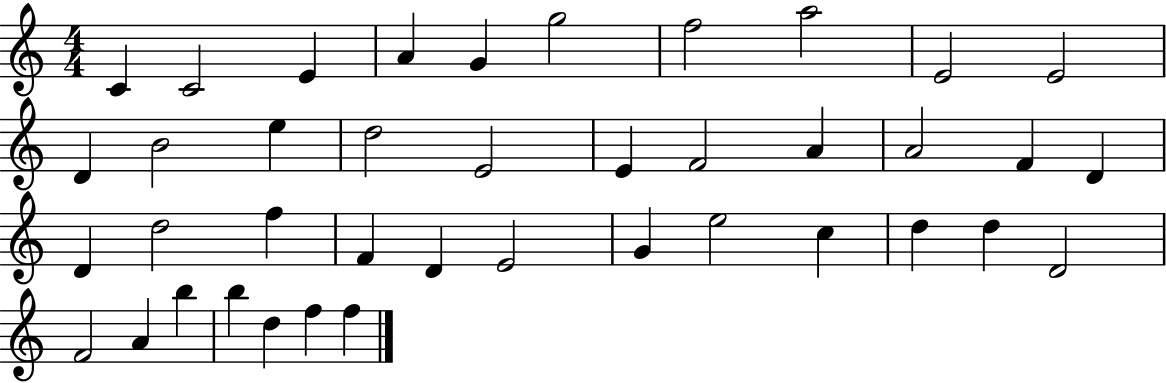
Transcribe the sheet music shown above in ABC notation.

X:1
T:
M:4/4
L:1/8
K:C
C2 C4 E2 | A2 G2 g4 | f4 a4 | E4 E4 |
D2 B4 e2 | d4 E4 | E2 F4 A2 | A4 F2 D2 |
D2 d4 f2 | F2 D2 E4 | G2 e4 c2 | d2 d2 D4 |
F4 A2 b2 | b2 d2 f2 f2 |]